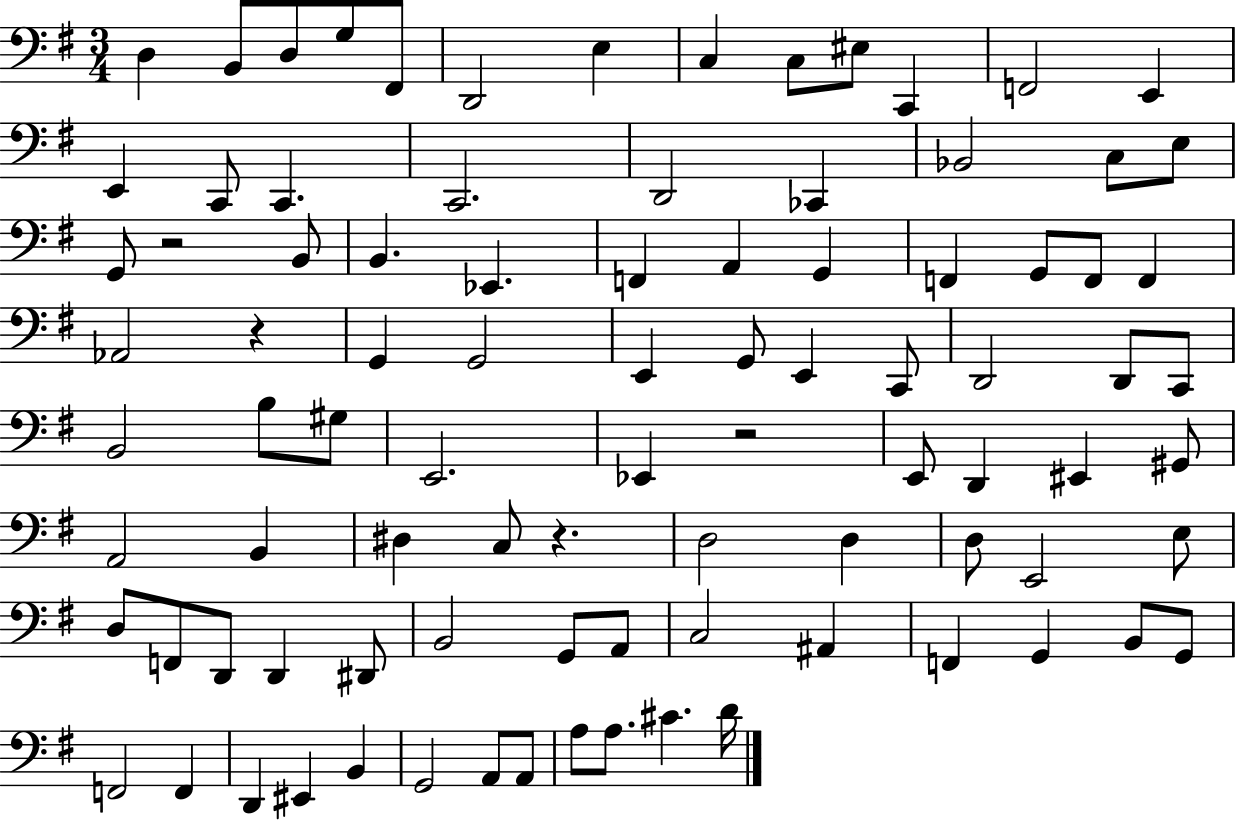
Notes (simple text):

D3/q B2/e D3/e G3/e F#2/e D2/h E3/q C3/q C3/e E#3/e C2/q F2/h E2/q E2/q C2/e C2/q. C2/h. D2/h Cb2/q Bb2/h C3/e E3/e G2/e R/h B2/e B2/q. Eb2/q. F2/q A2/q G2/q F2/q G2/e F2/e F2/q Ab2/h R/q G2/q G2/h E2/q G2/e E2/q C2/e D2/h D2/e C2/e B2/h B3/e G#3/e E2/h. Eb2/q R/h E2/e D2/q E#2/q G#2/e A2/h B2/q D#3/q C3/e R/q. D3/h D3/q D3/e E2/h E3/e D3/e F2/e D2/e D2/q D#2/e B2/h G2/e A2/e C3/h A#2/q F2/q G2/q B2/e G2/e F2/h F2/q D2/q E#2/q B2/q G2/h A2/e A2/e A3/e A3/e. C#4/q. D4/s